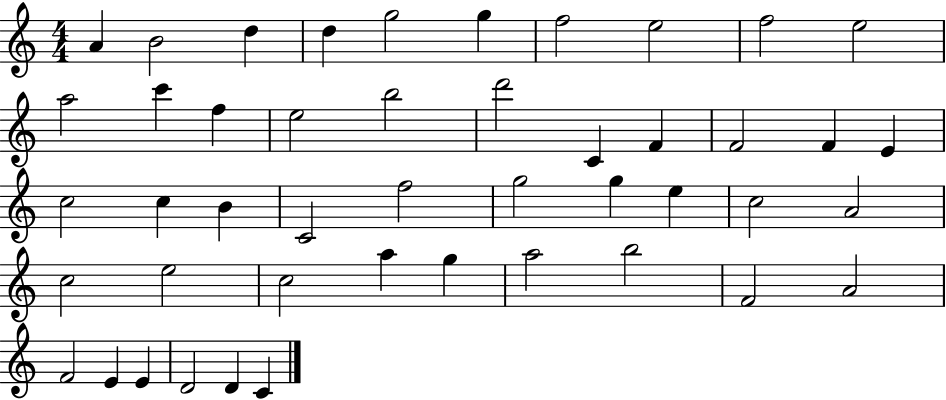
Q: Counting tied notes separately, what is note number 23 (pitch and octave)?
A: C5